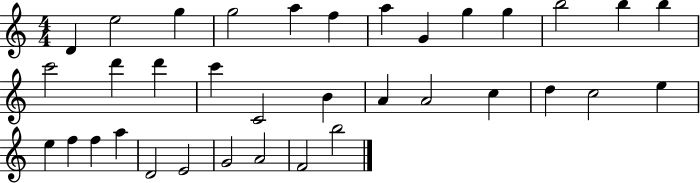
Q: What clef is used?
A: treble